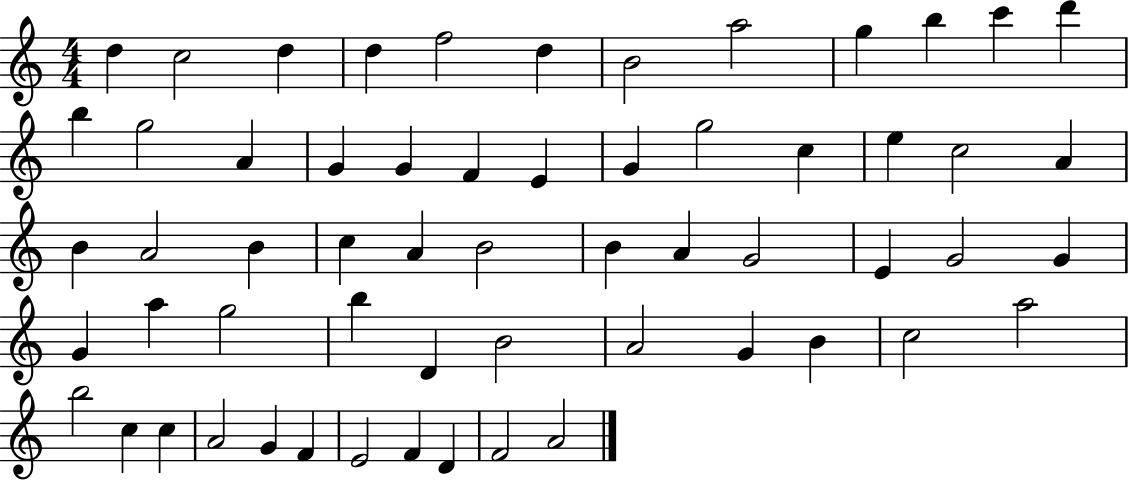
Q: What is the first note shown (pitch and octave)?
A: D5